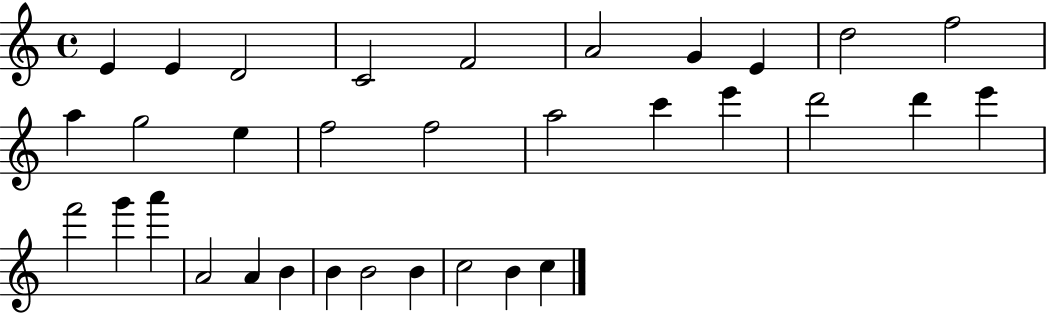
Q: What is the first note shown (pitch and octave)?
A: E4